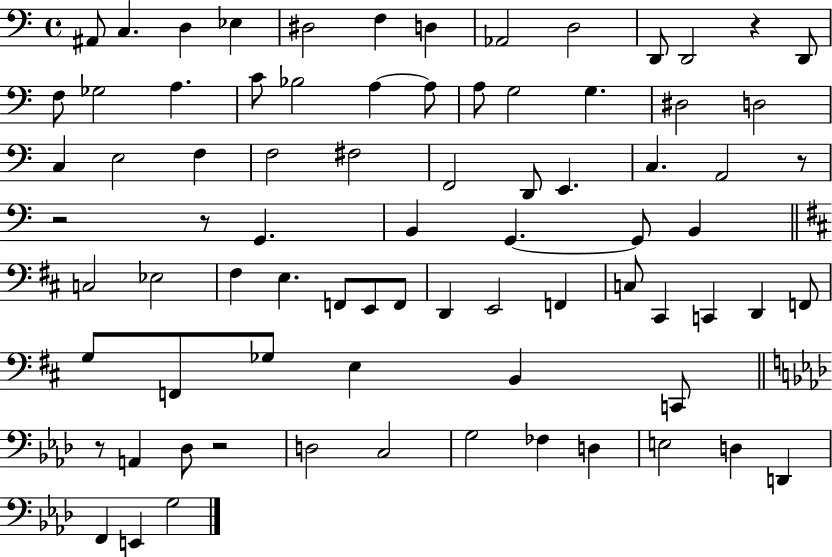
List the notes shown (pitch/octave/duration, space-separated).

A#2/e C3/q. D3/q Eb3/q D#3/h F3/q D3/q Ab2/h D3/h D2/e D2/h R/q D2/e F3/e Gb3/h A3/q. C4/e Bb3/h A3/q A3/e A3/e G3/h G3/q. D#3/h D3/h C3/q E3/h F3/q F3/h F#3/h F2/h D2/e E2/q. C3/q. A2/h R/e R/h R/e G2/q. B2/q G2/q. G2/e B2/q C3/h Eb3/h F#3/q E3/q. F2/e E2/e F2/e D2/q E2/h F2/q C3/e C#2/q C2/q D2/q F2/e G3/e F2/e Gb3/e E3/q B2/q C2/e R/e A2/q Db3/e R/h D3/h C3/h G3/h Fb3/q D3/q E3/h D3/q D2/q F2/q E2/q G3/h